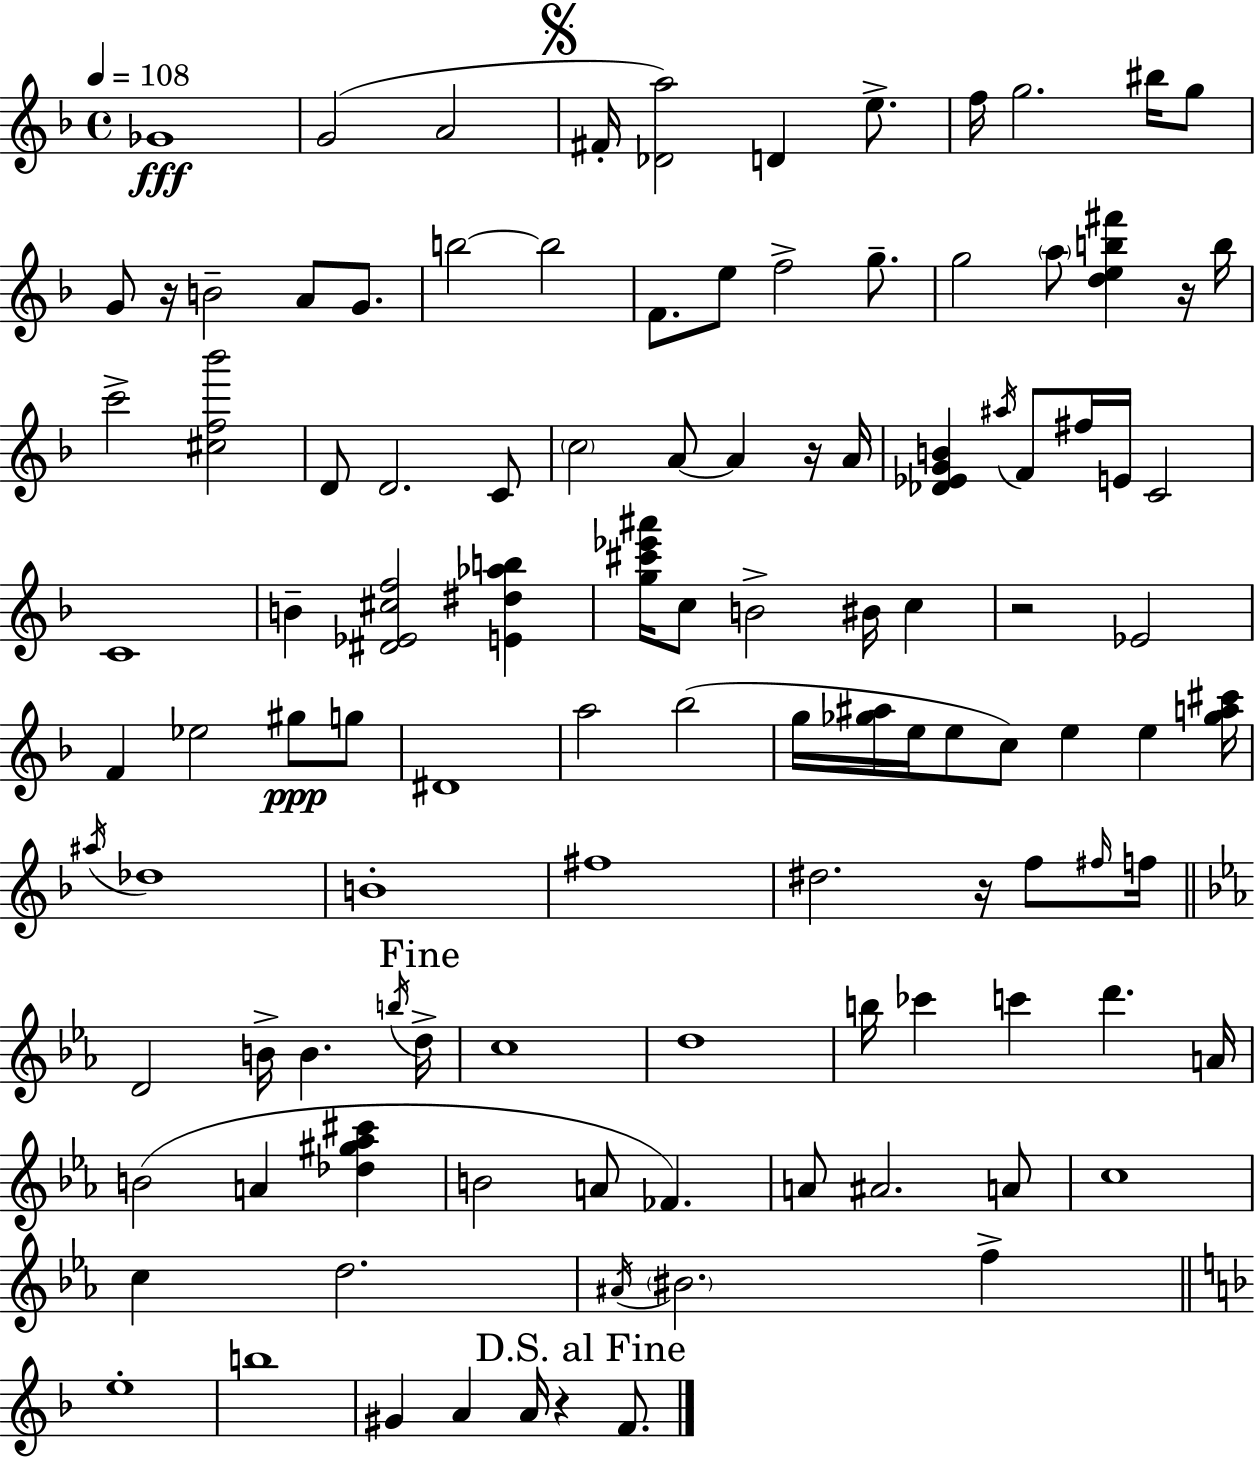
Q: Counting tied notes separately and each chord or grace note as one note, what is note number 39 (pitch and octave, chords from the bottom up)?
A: E4